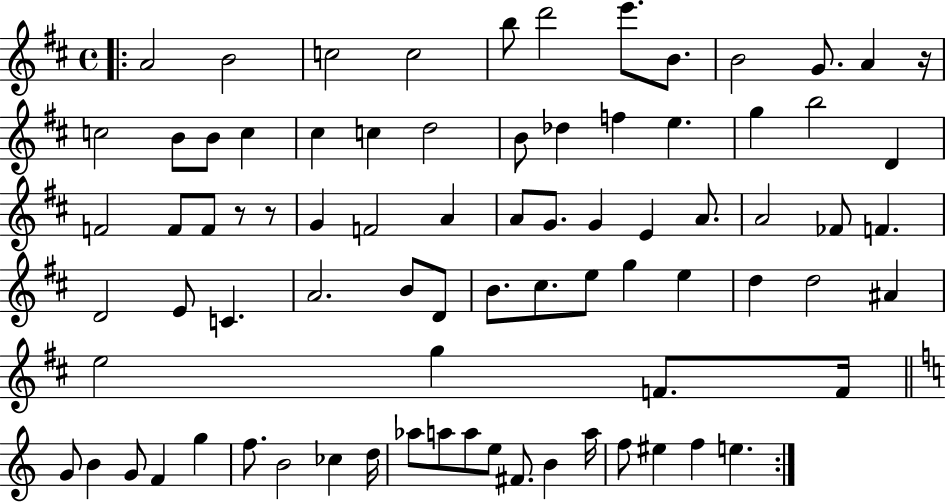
A4/h B4/h C5/h C5/h B5/e D6/h E6/e. B4/e. B4/h G4/e. A4/q R/s C5/h B4/e B4/e C5/q C#5/q C5/q D5/h B4/e Db5/q F5/q E5/q. G5/q B5/h D4/q F4/h F4/e F4/e R/e R/e G4/q F4/h A4/q A4/e G4/e. G4/q E4/q A4/e. A4/h Fb4/e F4/q. D4/h E4/e C4/q. A4/h. B4/e D4/e B4/e. C#5/e. E5/e G5/q E5/q D5/q D5/h A#4/q E5/h G5/q F4/e. F4/s G4/e B4/q G4/e F4/q G5/q F5/e. B4/h Cb5/q D5/s Ab5/e A5/e A5/e E5/e F#4/e. B4/q A5/s F5/e E#5/q F5/q E5/q.